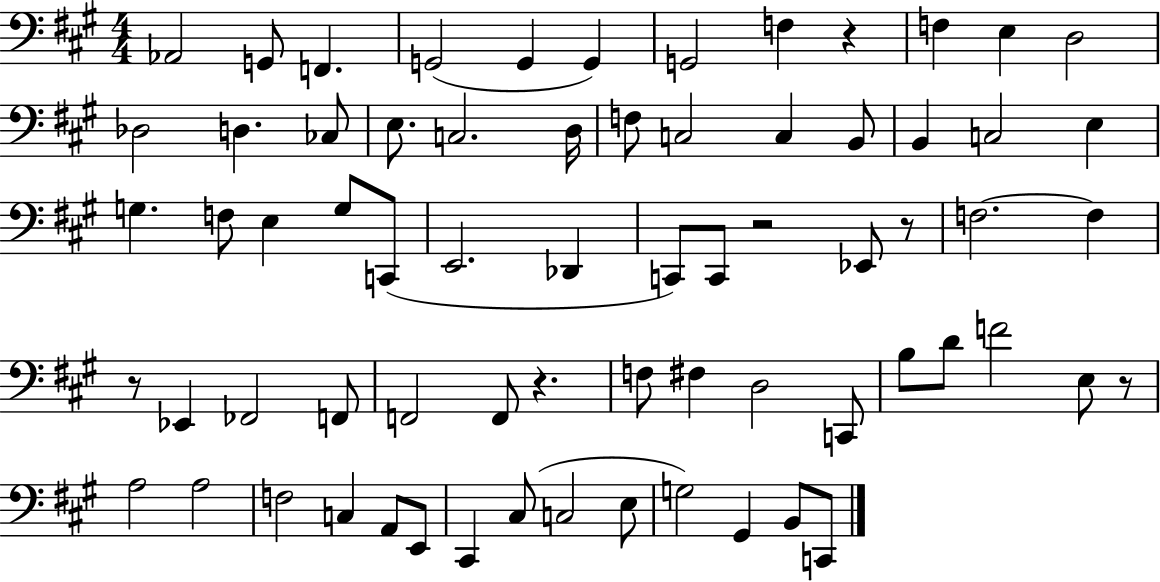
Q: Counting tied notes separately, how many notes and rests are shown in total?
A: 69